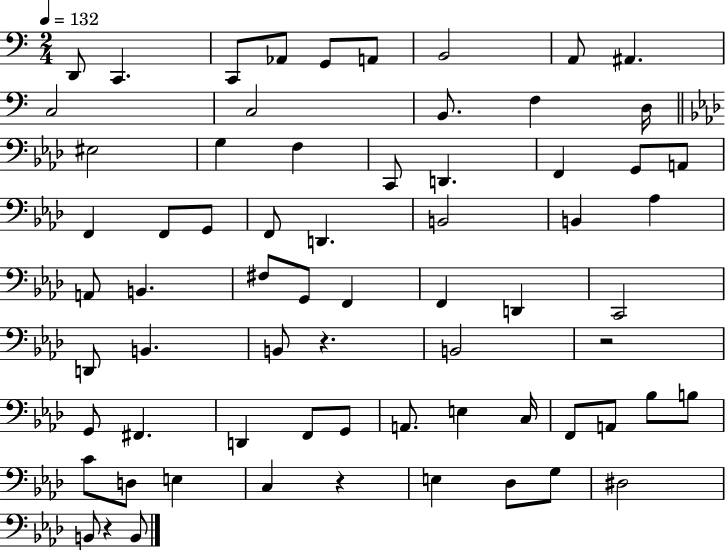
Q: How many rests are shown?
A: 4